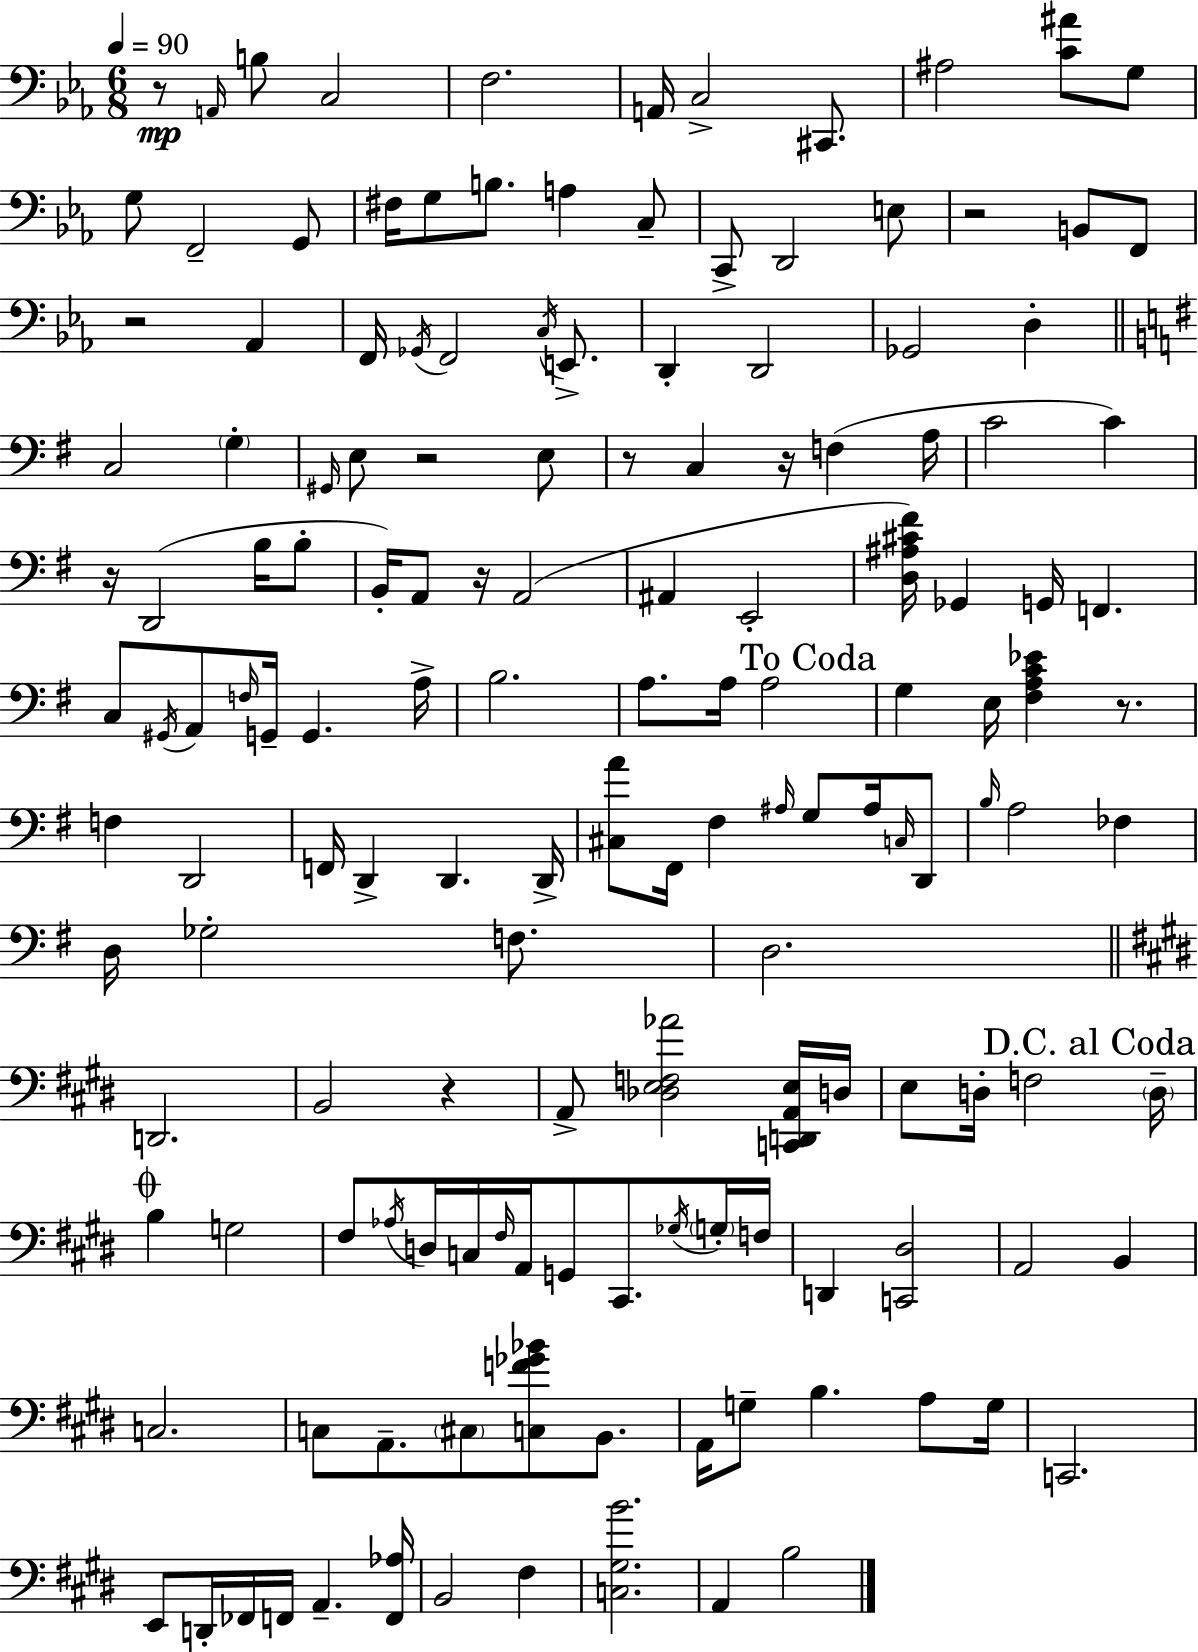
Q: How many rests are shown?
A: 10